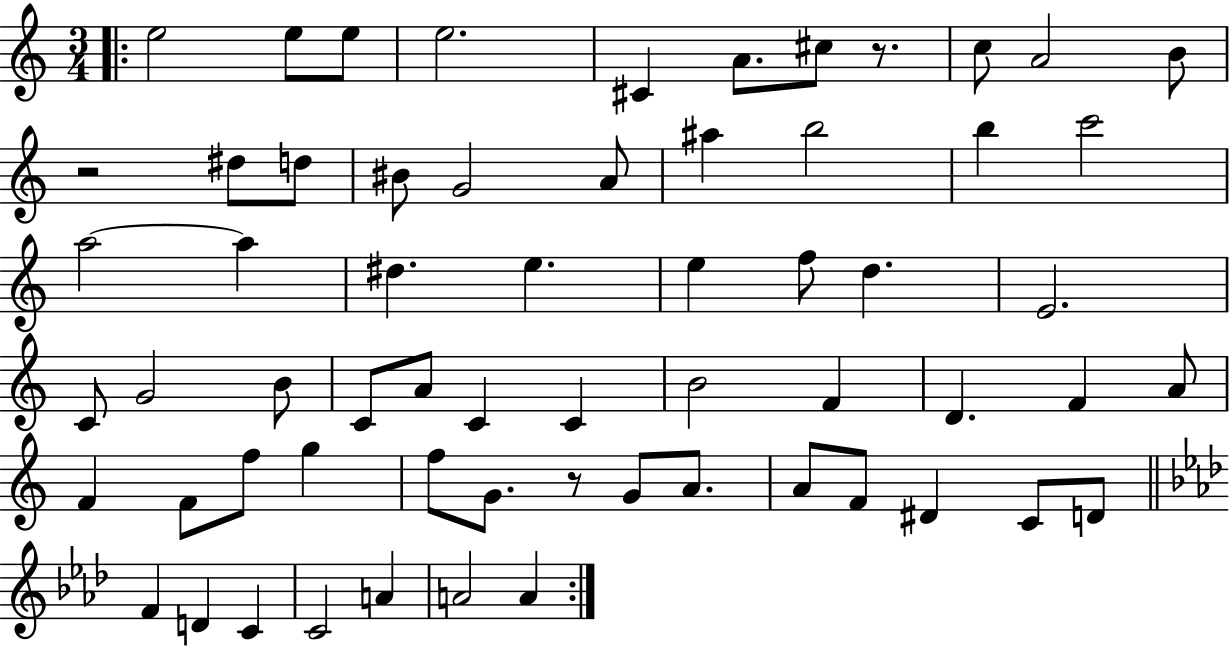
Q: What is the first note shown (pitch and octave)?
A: E5